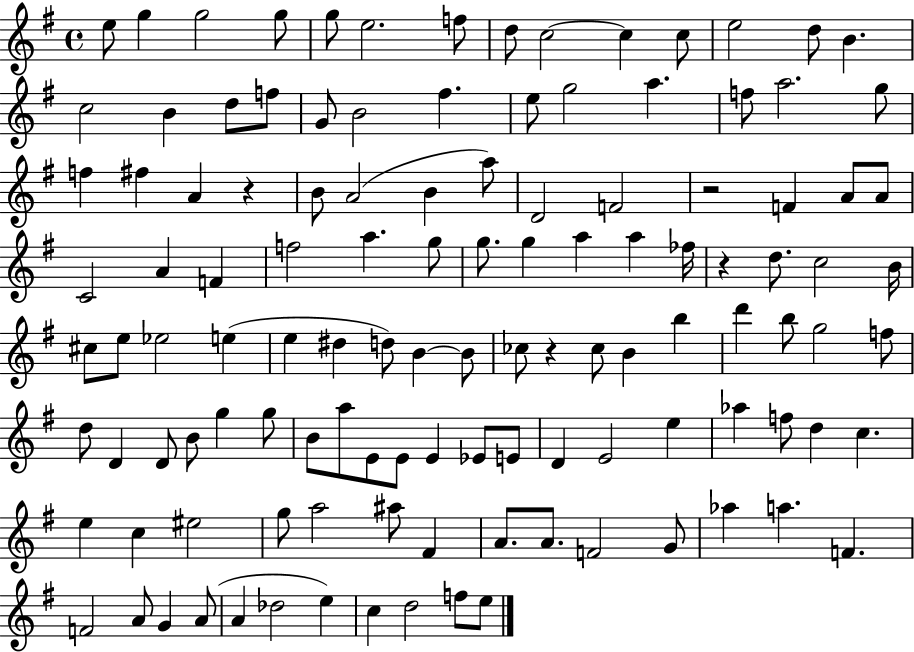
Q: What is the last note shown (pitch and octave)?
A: E5